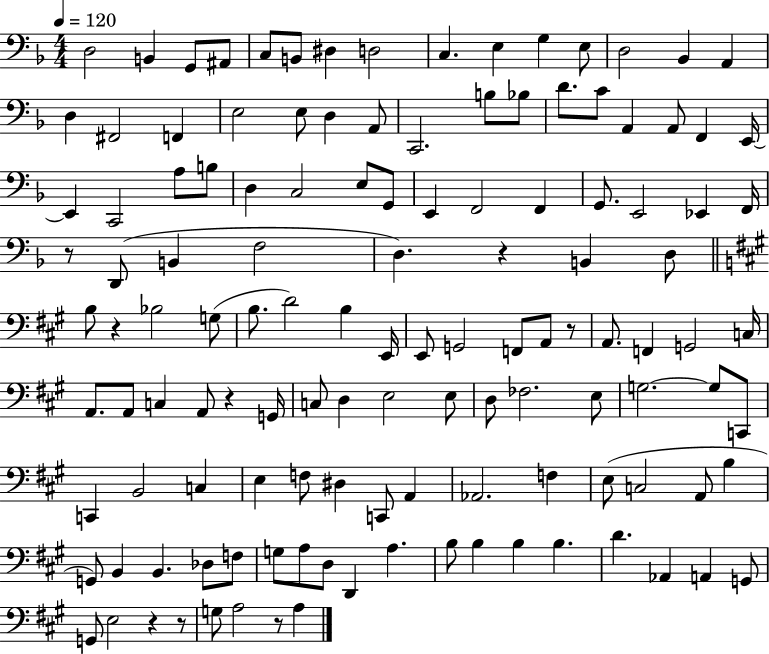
X:1
T:
M:4/4
L:1/8
Q:1/4=120
K:F clef=bass
D,4 =B,,2 G,, ^A,, | C, =B,, ^D,2 =D,4 | C,3 E,2 G,2 E, | D,4 B,,2 A,,2 |
D,2 ^F,,4 =F,,2 | E,4 E, D,2 A,, | C,,6 =B, _B, | D3/2 C A,,2 A,, F,,2 E,,/2- |
E,,2 C,,4 A, =B, | D,2 C,4 E, G,, | E,,2 F,,4 F,,2 | G,,3/2 E,,4 _E,,2 F,,/2 |
z (D,, =B,,2 F,4 | D,3) z2 =B,,2 D, ||
K:A clef=bass
B, z2 _B,4 (=G, | B,3/2 D4) B,2 E,,/2 | E,, =G,,4 =F,, A,, z | A,,3/2 =F,,2 =G,,4 =C,/2 |
A,,3/2 A,, =C,2 A,, z2 =G,,/2 | =C, D,2 E,4 E, | D, _F,6 E, | =G,6- =G, =C,, |
=C,,2 B,,4 =C,2 | E,2 =F, ^D,2 =C,, A,,2 | _A,,6 =F,2 | (E, =C,4 A,, B,2 |
=G,,) B,,2 B,,3 _D, =F, | =G, A, D, D,,2 A,3 | B, B,2 B,2 B,3 | D3 _A,,2 =A,,2 =G,, |
=G,, E,4 z2 z | =G, A,4 z A,2 |]